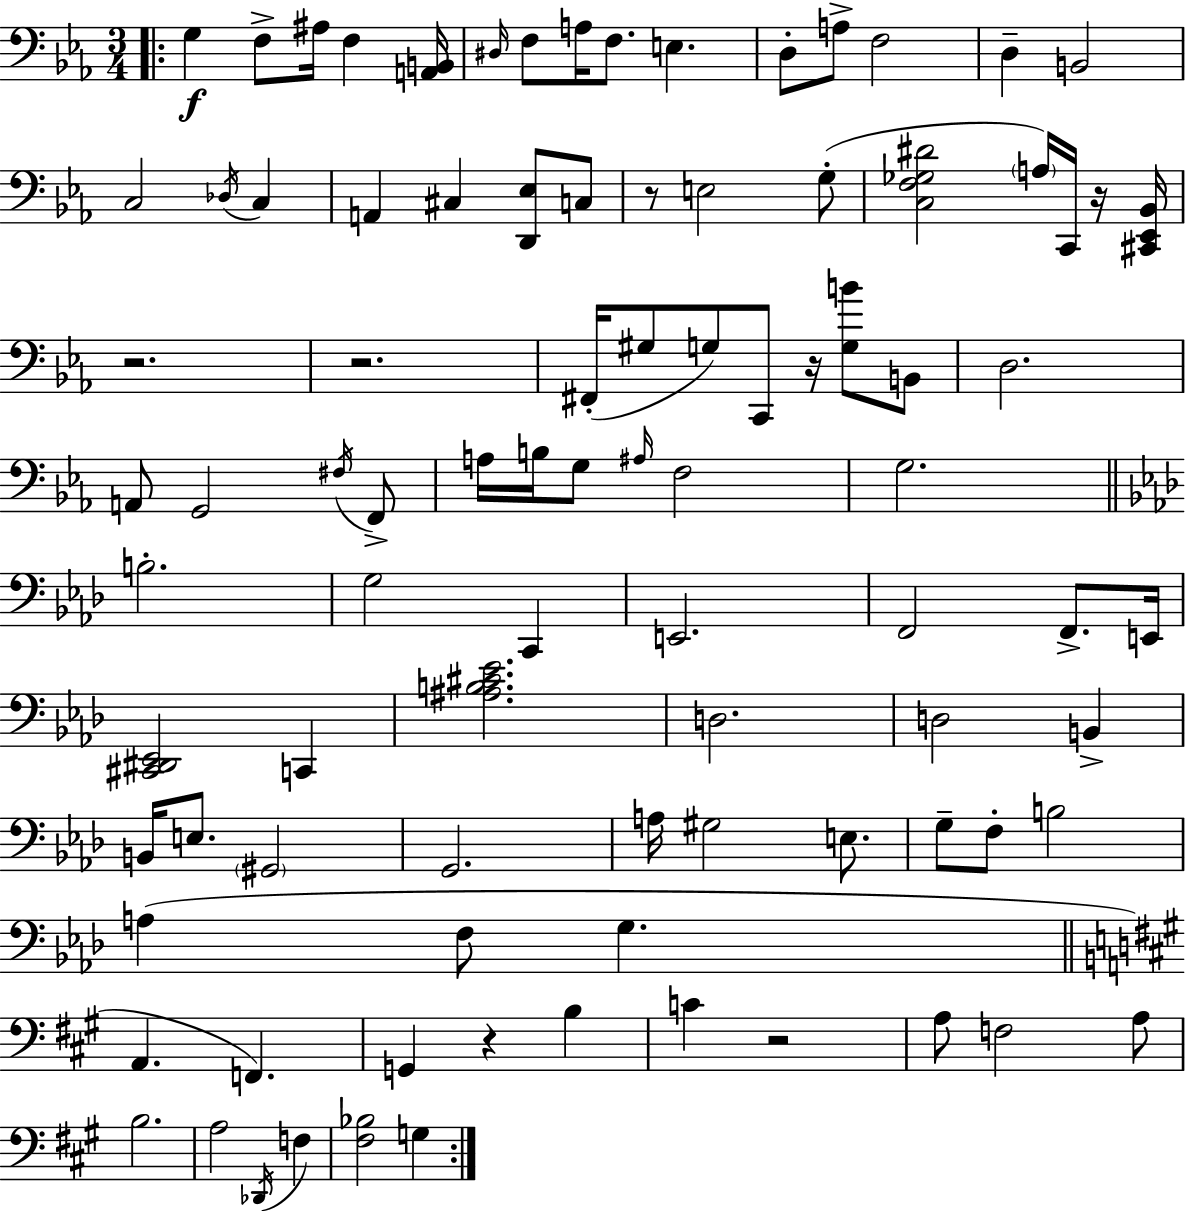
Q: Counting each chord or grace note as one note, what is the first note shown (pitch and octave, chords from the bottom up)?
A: G3